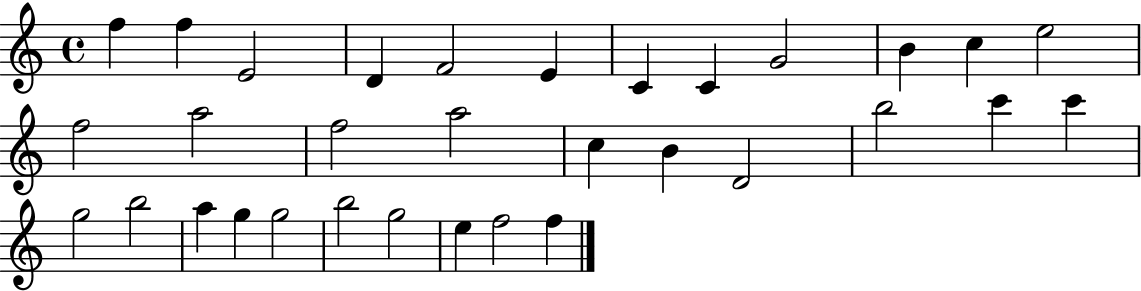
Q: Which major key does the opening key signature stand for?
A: C major